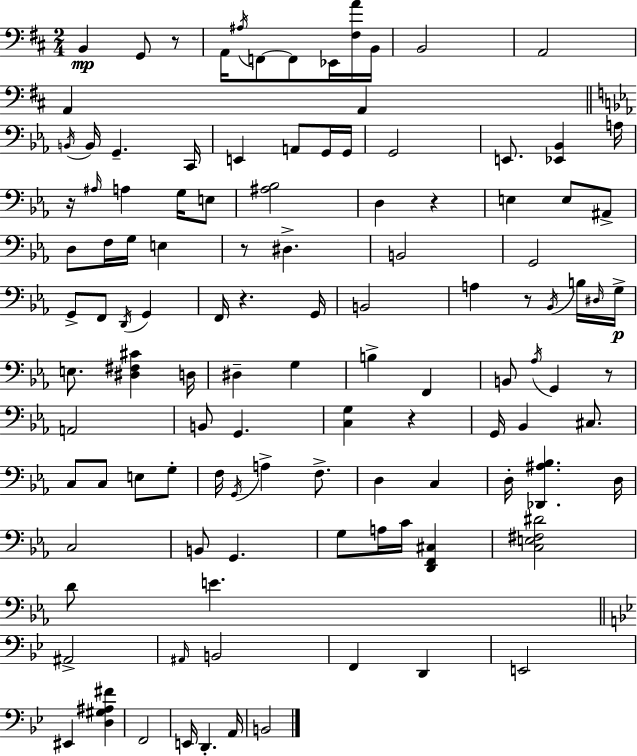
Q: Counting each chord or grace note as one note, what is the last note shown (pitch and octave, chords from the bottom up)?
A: B2